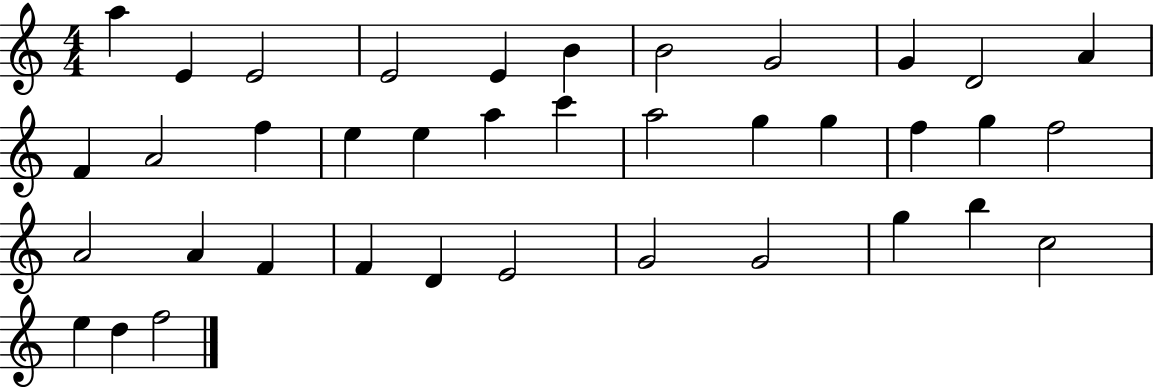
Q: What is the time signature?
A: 4/4